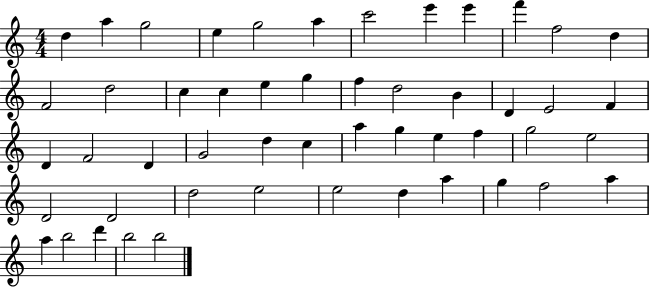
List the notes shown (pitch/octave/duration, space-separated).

D5/q A5/q G5/h E5/q G5/h A5/q C6/h E6/q E6/q F6/q F5/h D5/q F4/h D5/h C5/q C5/q E5/q G5/q F5/q D5/h B4/q D4/q E4/h F4/q D4/q F4/h D4/q G4/h D5/q C5/q A5/q G5/q E5/q F5/q G5/h E5/h D4/h D4/h D5/h E5/h E5/h D5/q A5/q G5/q F5/h A5/q A5/q B5/h D6/q B5/h B5/h